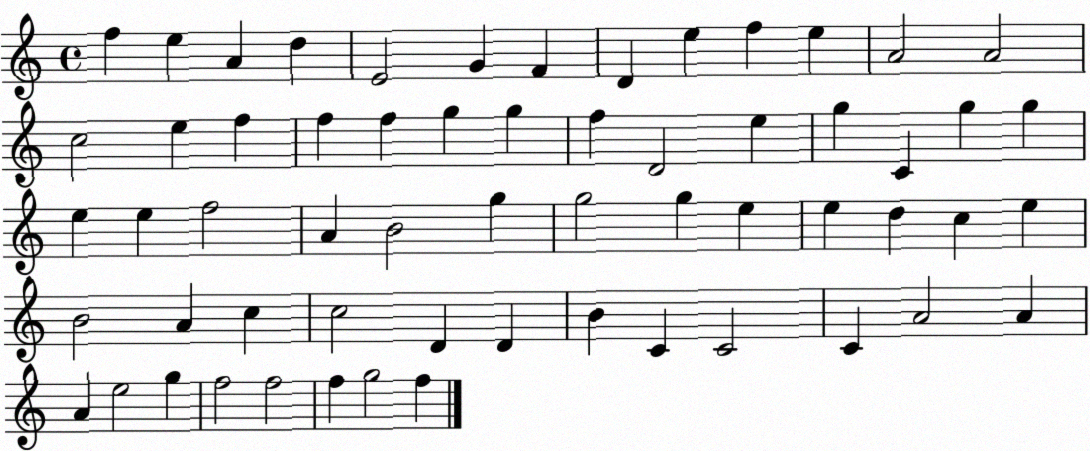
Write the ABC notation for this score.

X:1
T:
M:C
L:1/8
K:C
f2 e2 A2 d2 | E4 G2 F2 | D2 e2 f2 e2 | A4 A4 |
c4 e2 f2 | f2 f2 g2 g2 | f2 D4 e2 | g2 C2 g2 g2 |
e2 e2 f4 | A2 B4 g2 | g4 g2 e2 | e2 d2 c2 e2 |
B4 A2 c2 | c4 D2 D2 | B2 C2 C4 | C2 A4 A2 |
A2 e4 g2 | f4 f4 | f2 g4 f2 |]